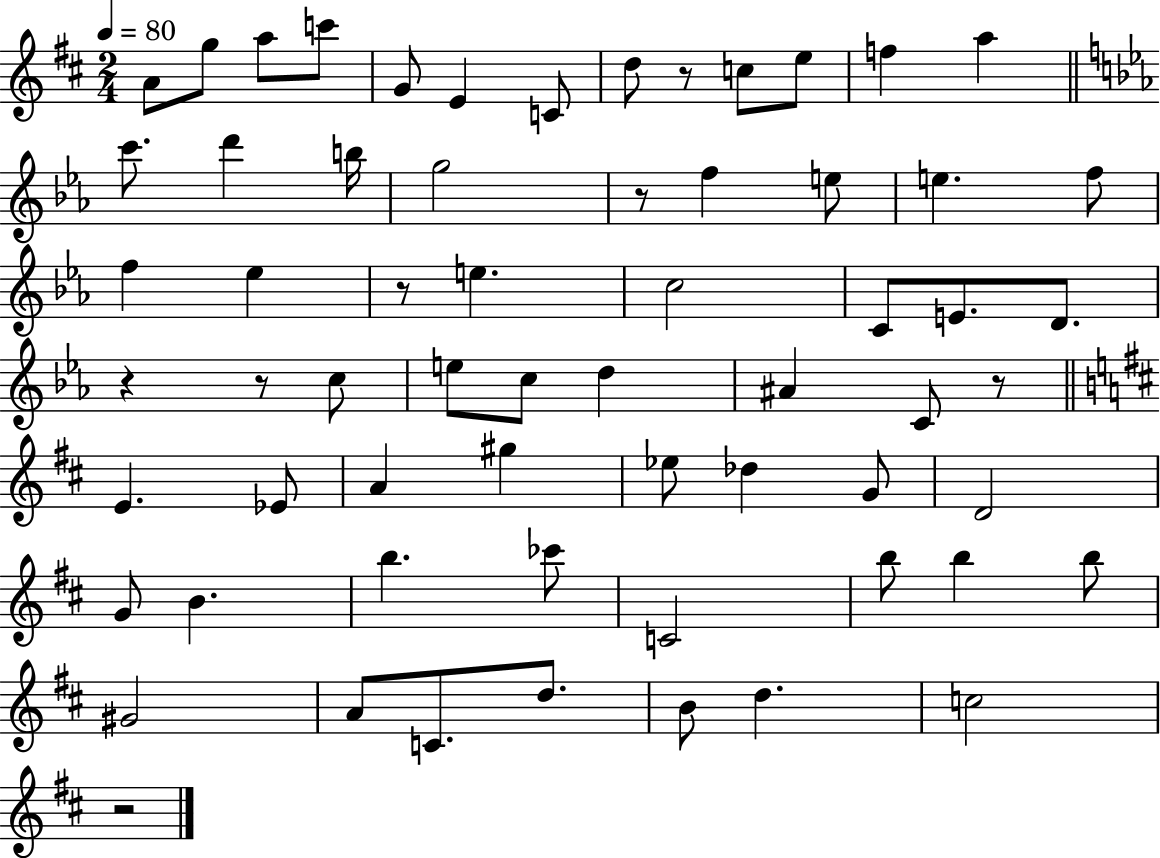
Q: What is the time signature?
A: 2/4